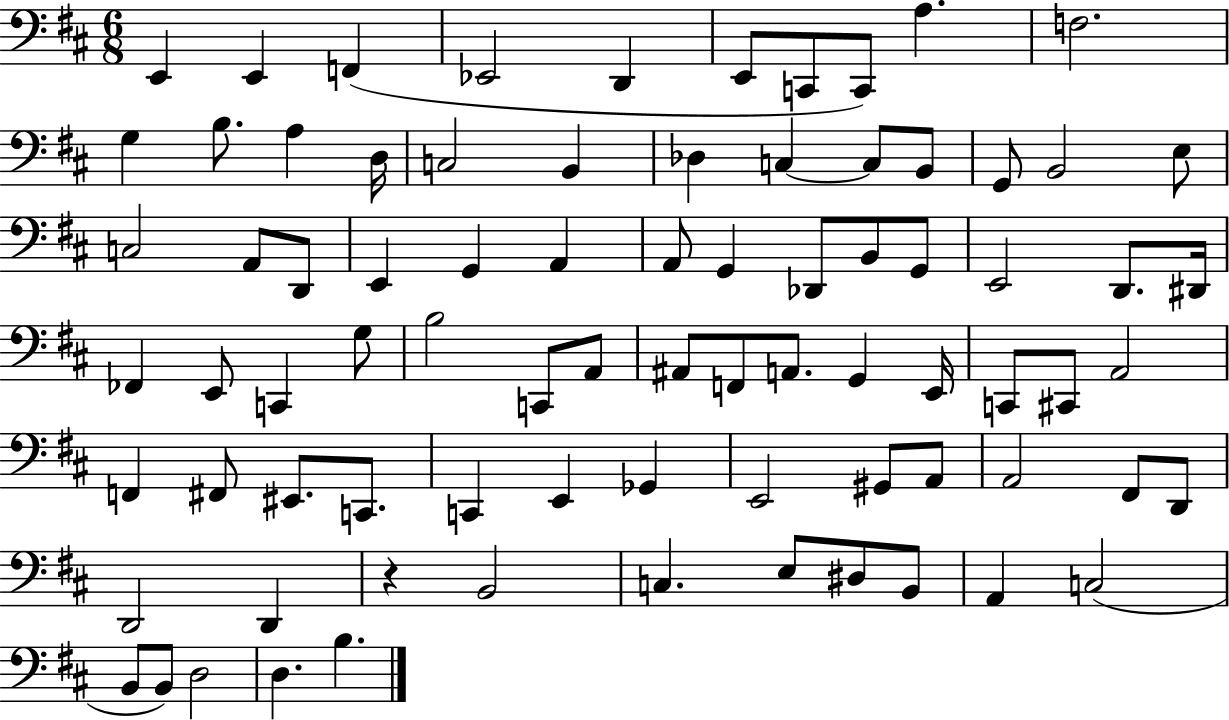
X:1
T:
M:6/8
L:1/8
K:D clef=bass
E,,2 E,,2 (=F,,2 | _E,,4 D,,2 | E,, =C,, =C,,) A,3 | =F,6 |
G,2 B,3/2 A,2 D,/2 | =C,4 B,,2 | _D,2 =C,2- =C, B,, | G,, B,,4 E, |
=C,4 A,, D,, | E,,2 G,,2 A,,2 | A,, G,,2 _D,, B,, G,, | E,,4 D,,3/2 ^D,,/2 |
_F,,2 E,, =C,,2 G, | B,4 =C,, A,, | ^A,, =F,, =A,,3/2 G,,2 E,,/2 | =C,, ^C,, A,,4 |
=F,,2 ^F,, ^E,,3/2 =C,,3/2 | =C,,2 E,,2 _G,,2 | E,,4 ^G,, A,, | A,,4 F,, D,, |
D,,4 D,,2 | z2 B,,4 | =C,3 E, ^D, B,, | A,,2 (=C,4 |
B,, B,,) D,4 | D,3 B,3 |]